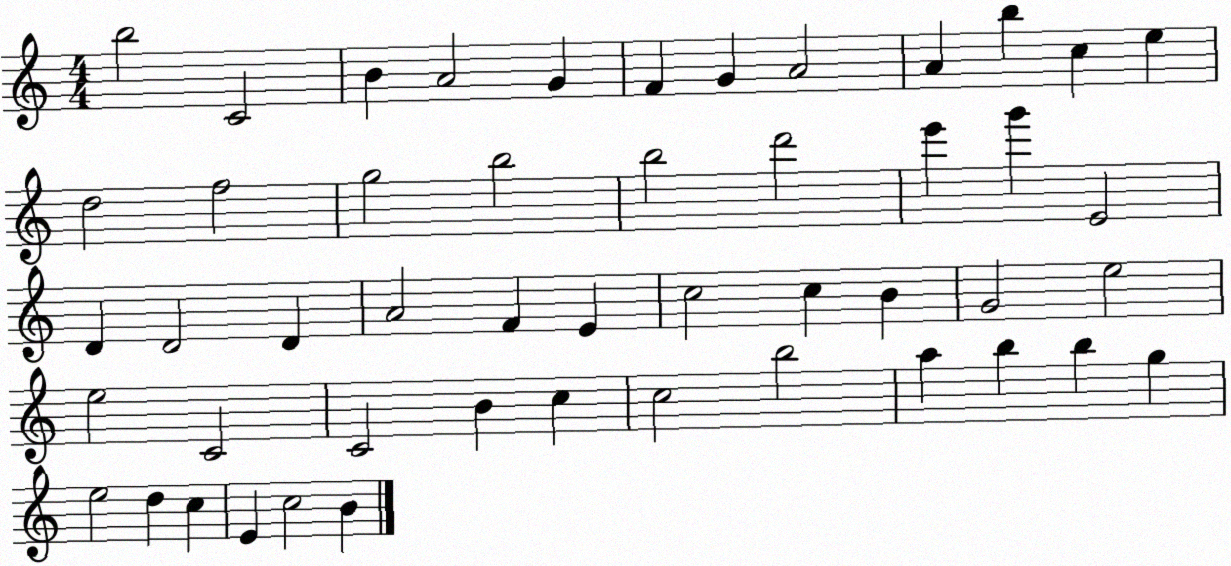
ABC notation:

X:1
T:
M:4/4
L:1/8
K:C
b4 C4 | B2 A4 G2 | F2 G2 A4 | A2 b2 c2 e2 |
d4 f4 | g4 b4 | b4 d'4 | e'2 g'2 E4 |
D2 D4 D2 | A4 F2 E2 | c4 c2 B2 | G4 e4 |
e4 C4 | C4 B2 c2 | c4 b4 | a2 b2 b2 g2 |
e4 d2 c2 | E2 c4 B2 |]